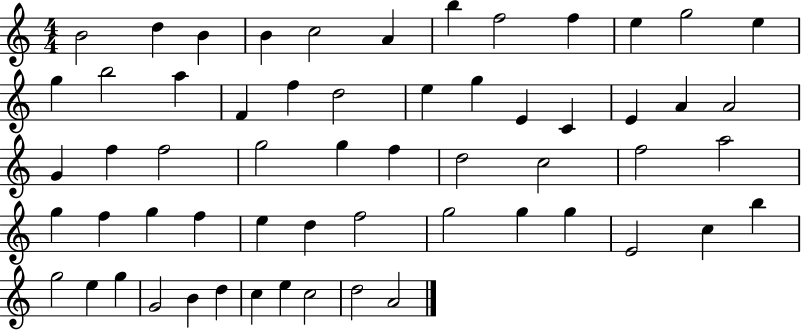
{
  \clef treble
  \numericTimeSignature
  \time 4/4
  \key c \major
  b'2 d''4 b'4 | b'4 c''2 a'4 | b''4 f''2 f''4 | e''4 g''2 e''4 | \break g''4 b''2 a''4 | f'4 f''4 d''2 | e''4 g''4 e'4 c'4 | e'4 a'4 a'2 | \break g'4 f''4 f''2 | g''2 g''4 f''4 | d''2 c''2 | f''2 a''2 | \break g''4 f''4 g''4 f''4 | e''4 d''4 f''2 | g''2 g''4 g''4 | e'2 c''4 b''4 | \break g''2 e''4 g''4 | g'2 b'4 d''4 | c''4 e''4 c''2 | d''2 a'2 | \break \bar "|."
}